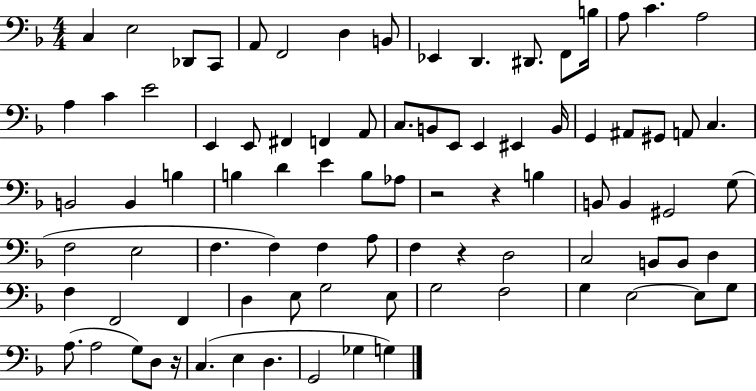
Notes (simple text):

C3/q E3/h Db2/e C2/e A2/e F2/h D3/q B2/e Eb2/q D2/q. D#2/e. F2/e B3/s A3/e C4/q. A3/h A3/q C4/q E4/h E2/q E2/e F#2/q F2/q A2/e C3/e. B2/e E2/e E2/q E#2/q B2/s G2/q A#2/e G#2/e A2/e C3/q. B2/h B2/q B3/q B3/q D4/q E4/q B3/e Ab3/e R/h R/q B3/q B2/e B2/q G#2/h G3/e F3/h E3/h F3/q. F3/q F3/q A3/e F3/q R/q D3/h C3/h B2/e B2/e D3/q F3/q F2/h F2/q D3/q E3/e G3/h E3/e G3/h F3/h G3/q E3/h E3/e G3/e A3/e. A3/h G3/e D3/e R/s C3/q. E3/q D3/q. G2/h Gb3/q G3/q